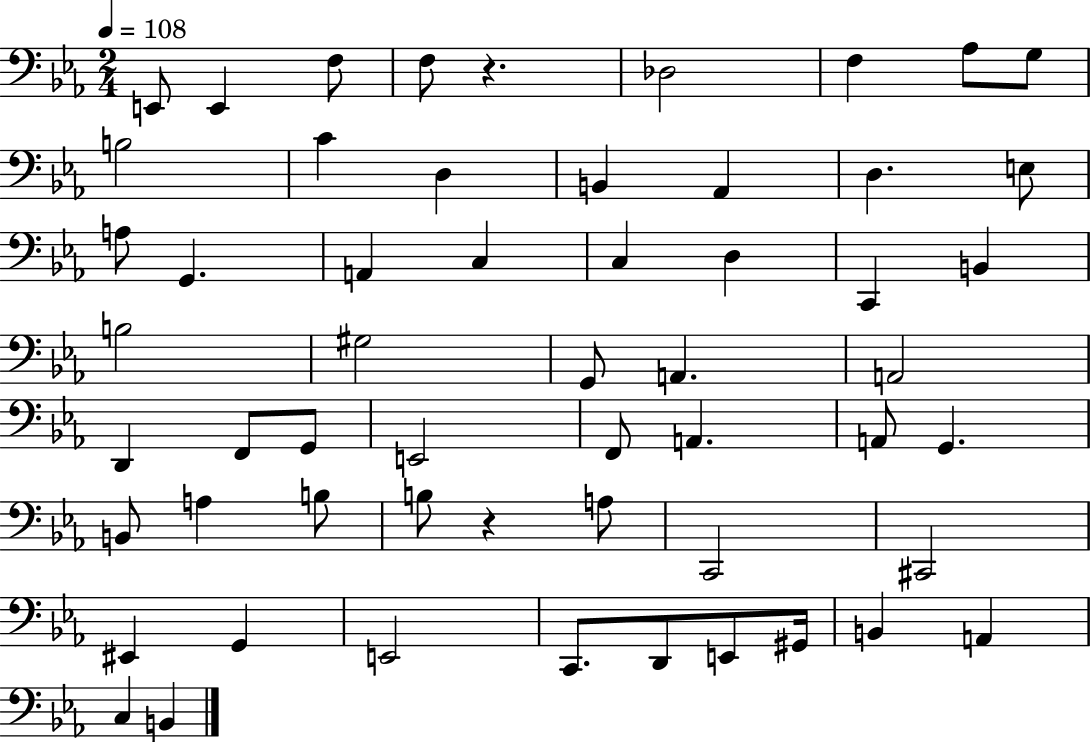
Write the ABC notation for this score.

X:1
T:
M:2/4
L:1/8
Q:1/4=108
K:Eb clef=bass
=E,, =E,,2 F, | F, z3 | _D,4 | F,2 A, G, |
=B,4 | C2 D,2 | =B,,2 A,,2 | D,3 =E, |
=A, G,,3 | =A,,2 C,2 | C,2 D,2 | C,,2 =B,,2 |
=B,4 | ^G,4 | G,, =A,,3 | =A,,4 |
D,,2 F,, G,, | =E,,4 | F,, =A,,3 | =A,, G,,3 |
=B,, =A,2 =B, | =B, z2 =A, | C,,4 | ^C,,4 |
^E,,2 G,,2 | =E,,4 | C,,3/2 D,, =E,, ^G,,/2 | =B,,2 =A,,2 |
C,2 =B,,2 |]